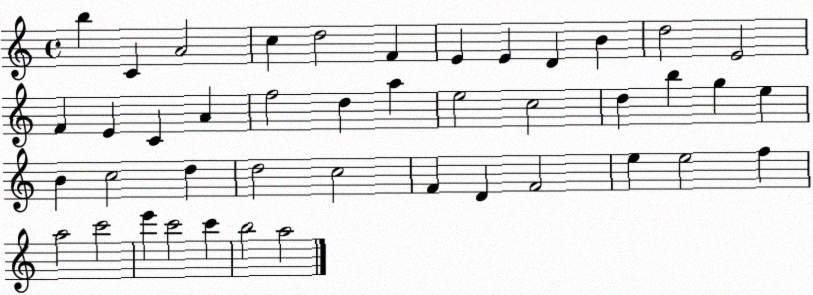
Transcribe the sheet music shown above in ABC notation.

X:1
T:
M:C
L:1/8
K:C
b2 C2 A4 | c2 d4 F2 | E2 E2 D2 B2 | d4 E4 |
F2 E2 C2 A2 | f4 d2 a2 | e4 c4 | d2 b2 g2 e2 |
B2 c4 d2 | d4 c4 | F2 D2 F4 | e2 e4 f2 |
a4 c'4 | e'2 c'4 c'2 | b4 a4 |]